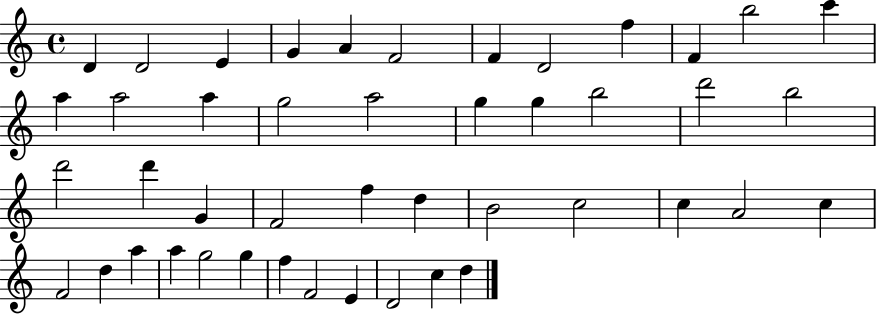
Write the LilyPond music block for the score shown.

{
  \clef treble
  \time 4/4
  \defaultTimeSignature
  \key c \major
  d'4 d'2 e'4 | g'4 a'4 f'2 | f'4 d'2 f''4 | f'4 b''2 c'''4 | \break a''4 a''2 a''4 | g''2 a''2 | g''4 g''4 b''2 | d'''2 b''2 | \break d'''2 d'''4 g'4 | f'2 f''4 d''4 | b'2 c''2 | c''4 a'2 c''4 | \break f'2 d''4 a''4 | a''4 g''2 g''4 | f''4 f'2 e'4 | d'2 c''4 d''4 | \break \bar "|."
}